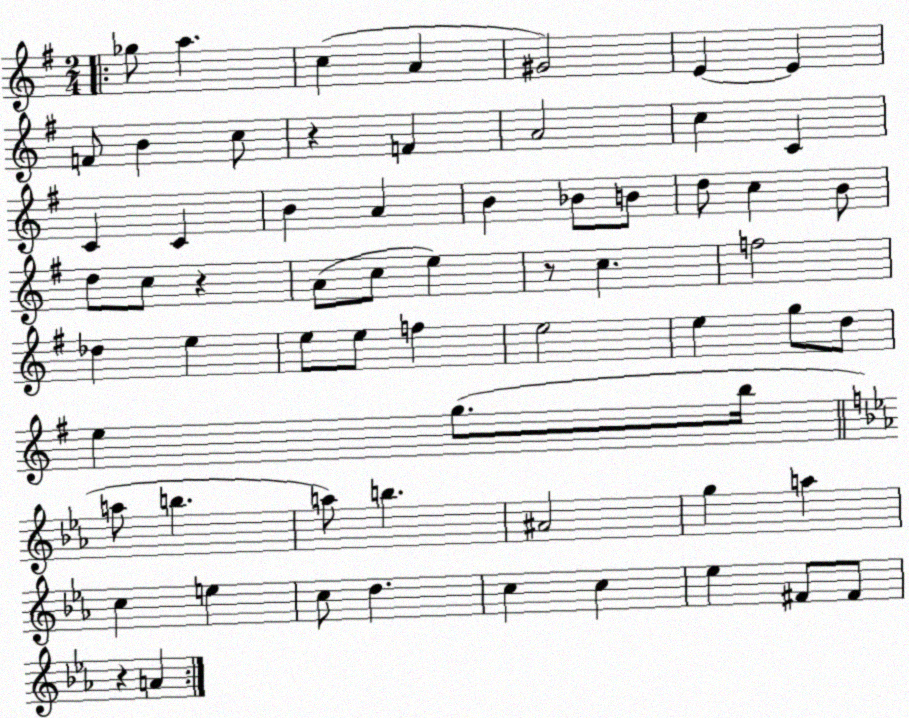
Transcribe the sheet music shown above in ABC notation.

X:1
T:
M:2/4
L:1/8
K:G
|: _g a3 | (c2 A2 | ^G4) | E2- E2 |
=F B2 c | z2 =F2 | A4 | c2 C2 |
C2 C2 | B2 A2 | B2 _B =B | d c2 B |
d c z2 | (A c e2) | z c3 | =f4 |
_d2 e2 | e e =f2 | e4 | e2 g d |
e2 (g3/2 b/2 ||
K:Eb
=a =b3 | =a) =b3 | ^A4 | g2 =a2 |
c2 =e2 | c d3 | c2 c2 | e2 ^F ^F |
z2 =A2 :|